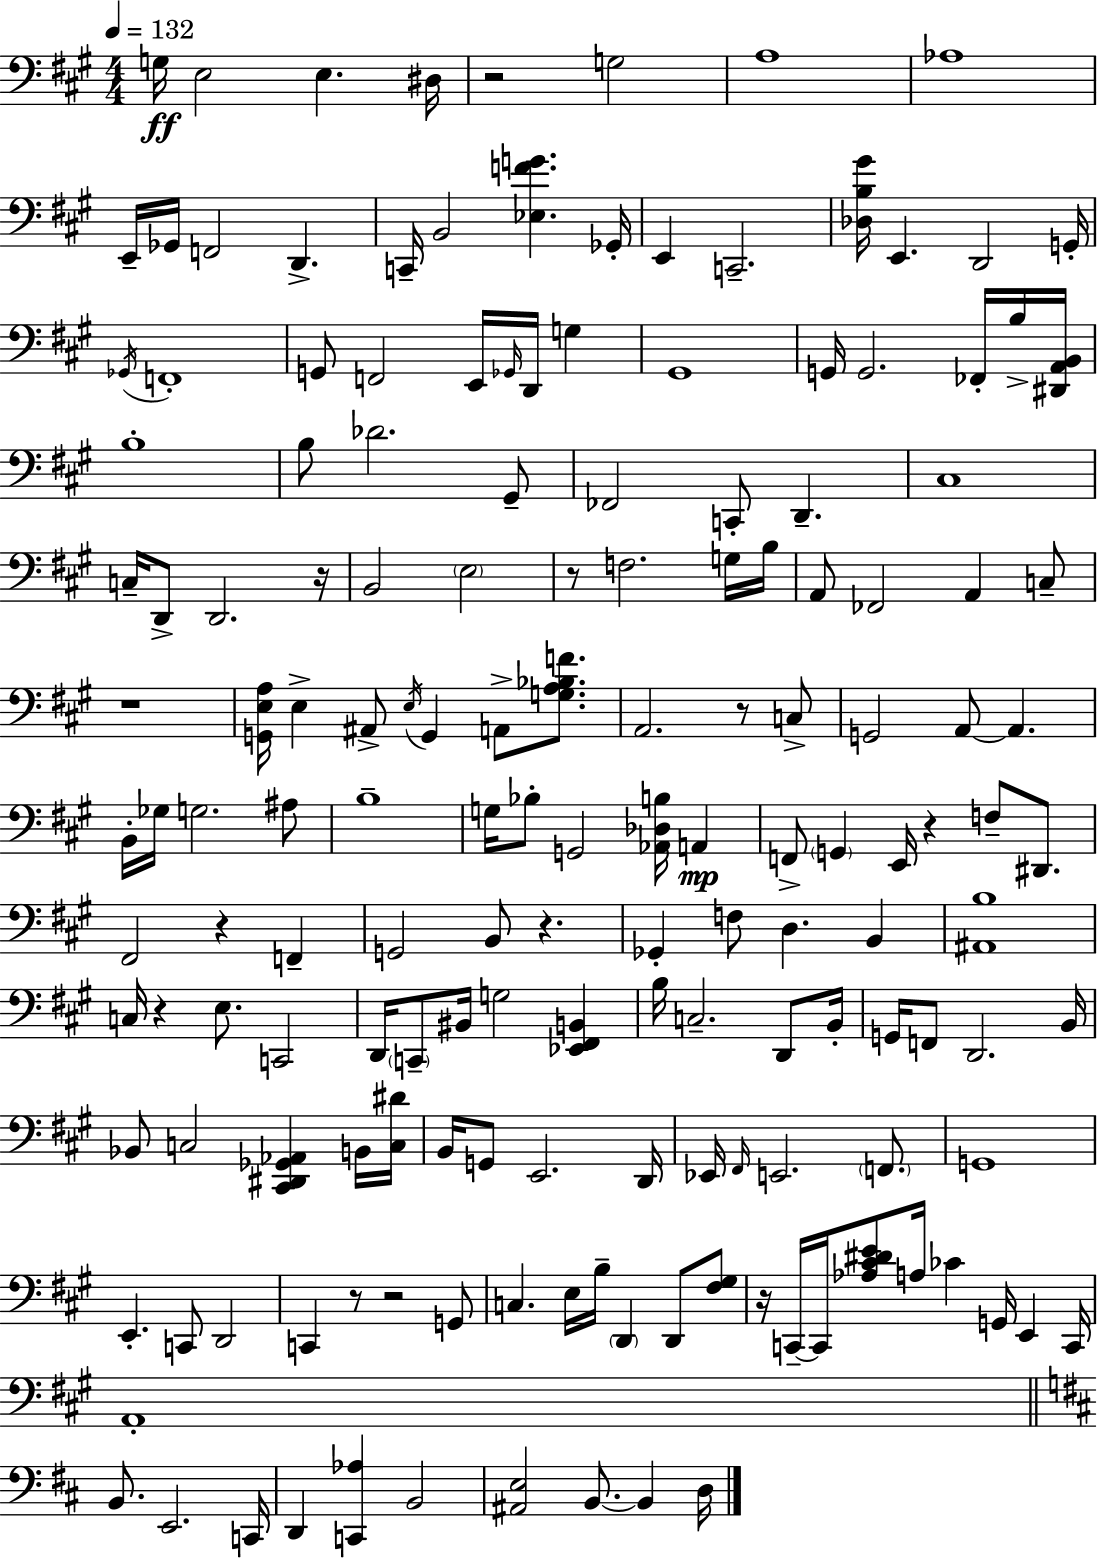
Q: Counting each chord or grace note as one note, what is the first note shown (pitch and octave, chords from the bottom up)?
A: G3